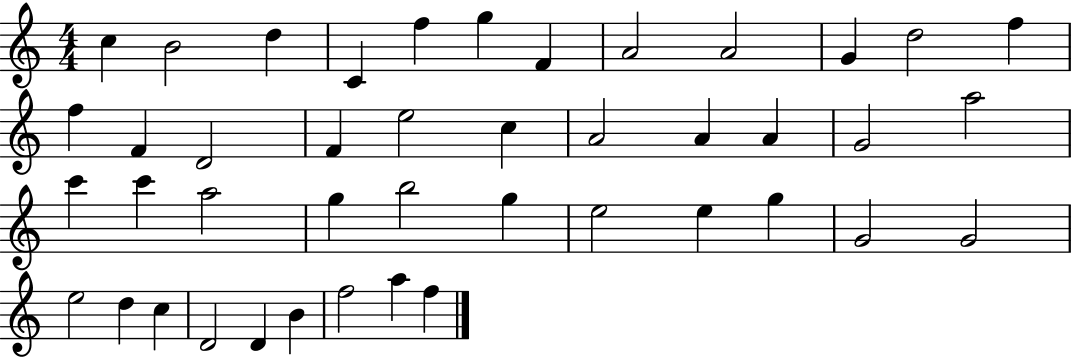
{
  \clef treble
  \numericTimeSignature
  \time 4/4
  \key c \major
  c''4 b'2 d''4 | c'4 f''4 g''4 f'4 | a'2 a'2 | g'4 d''2 f''4 | \break f''4 f'4 d'2 | f'4 e''2 c''4 | a'2 a'4 a'4 | g'2 a''2 | \break c'''4 c'''4 a''2 | g''4 b''2 g''4 | e''2 e''4 g''4 | g'2 g'2 | \break e''2 d''4 c''4 | d'2 d'4 b'4 | f''2 a''4 f''4 | \bar "|."
}